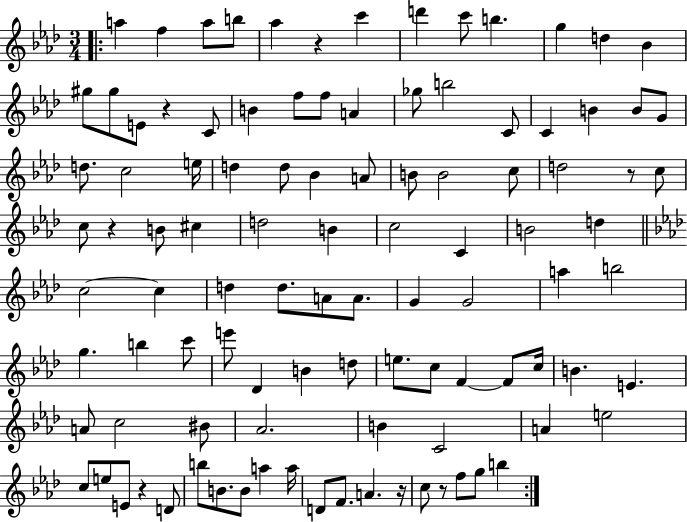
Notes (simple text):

A5/q F5/q A5/e B5/e Ab5/q R/q C6/q D6/q C6/e B5/q. G5/q D5/q Bb4/q G#5/e G#5/e E4/e R/q C4/e B4/q F5/e F5/e A4/q Gb5/e B5/h C4/e C4/q B4/q B4/e G4/e D5/e. C5/h E5/s D5/q D5/e Bb4/q A4/e B4/e B4/h C5/e D5/h R/e C5/e C5/e R/q B4/e C#5/q D5/h B4/q C5/h C4/q B4/h D5/q C5/h C5/q D5/q D5/e. A4/e A4/e. G4/q G4/h A5/q B5/h G5/q. B5/q C6/e E6/e Db4/q B4/q D5/e E5/e. C5/e F4/q F4/e C5/s B4/q. E4/q. A4/e C5/h B#4/e Ab4/h. B4/q C4/h A4/q E5/h C5/e E5/e E4/e R/q D4/e B5/e B4/e. B4/e A5/q A5/s D4/e F4/e. A4/q. R/s C5/e R/e F5/e G5/e B5/q